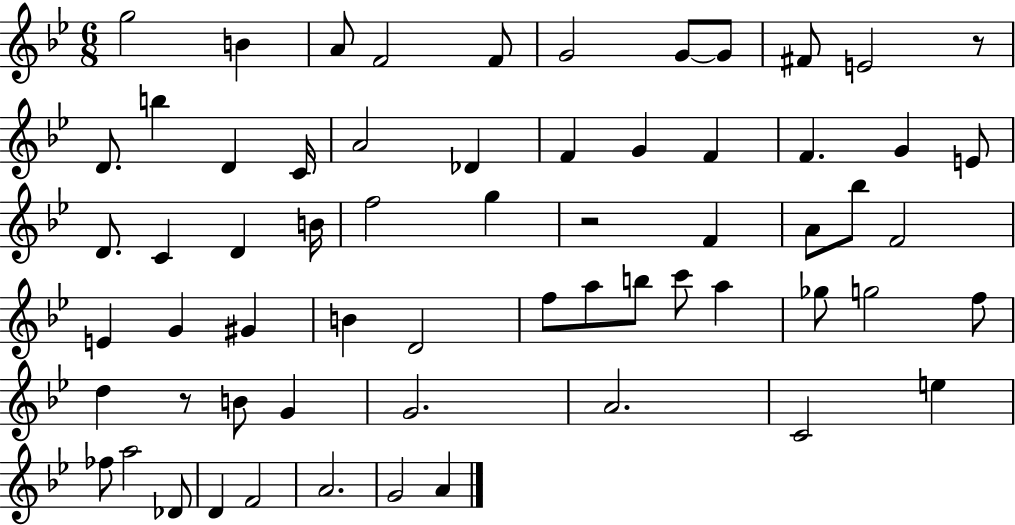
{
  \clef treble
  \numericTimeSignature
  \time 6/8
  \key bes \major
  g''2 b'4 | a'8 f'2 f'8 | g'2 g'8~ g'8 | fis'8 e'2 r8 | \break d'8. b''4 d'4 c'16 | a'2 des'4 | f'4 g'4 f'4 | f'4. g'4 e'8 | \break d'8. c'4 d'4 b'16 | f''2 g''4 | r2 f'4 | a'8 bes''8 f'2 | \break e'4 g'4 gis'4 | b'4 d'2 | f''8 a''8 b''8 c'''8 a''4 | ges''8 g''2 f''8 | \break d''4 r8 b'8 g'4 | g'2. | a'2. | c'2 e''4 | \break fes''8 a''2 des'8 | d'4 f'2 | a'2. | g'2 a'4 | \break \bar "|."
}